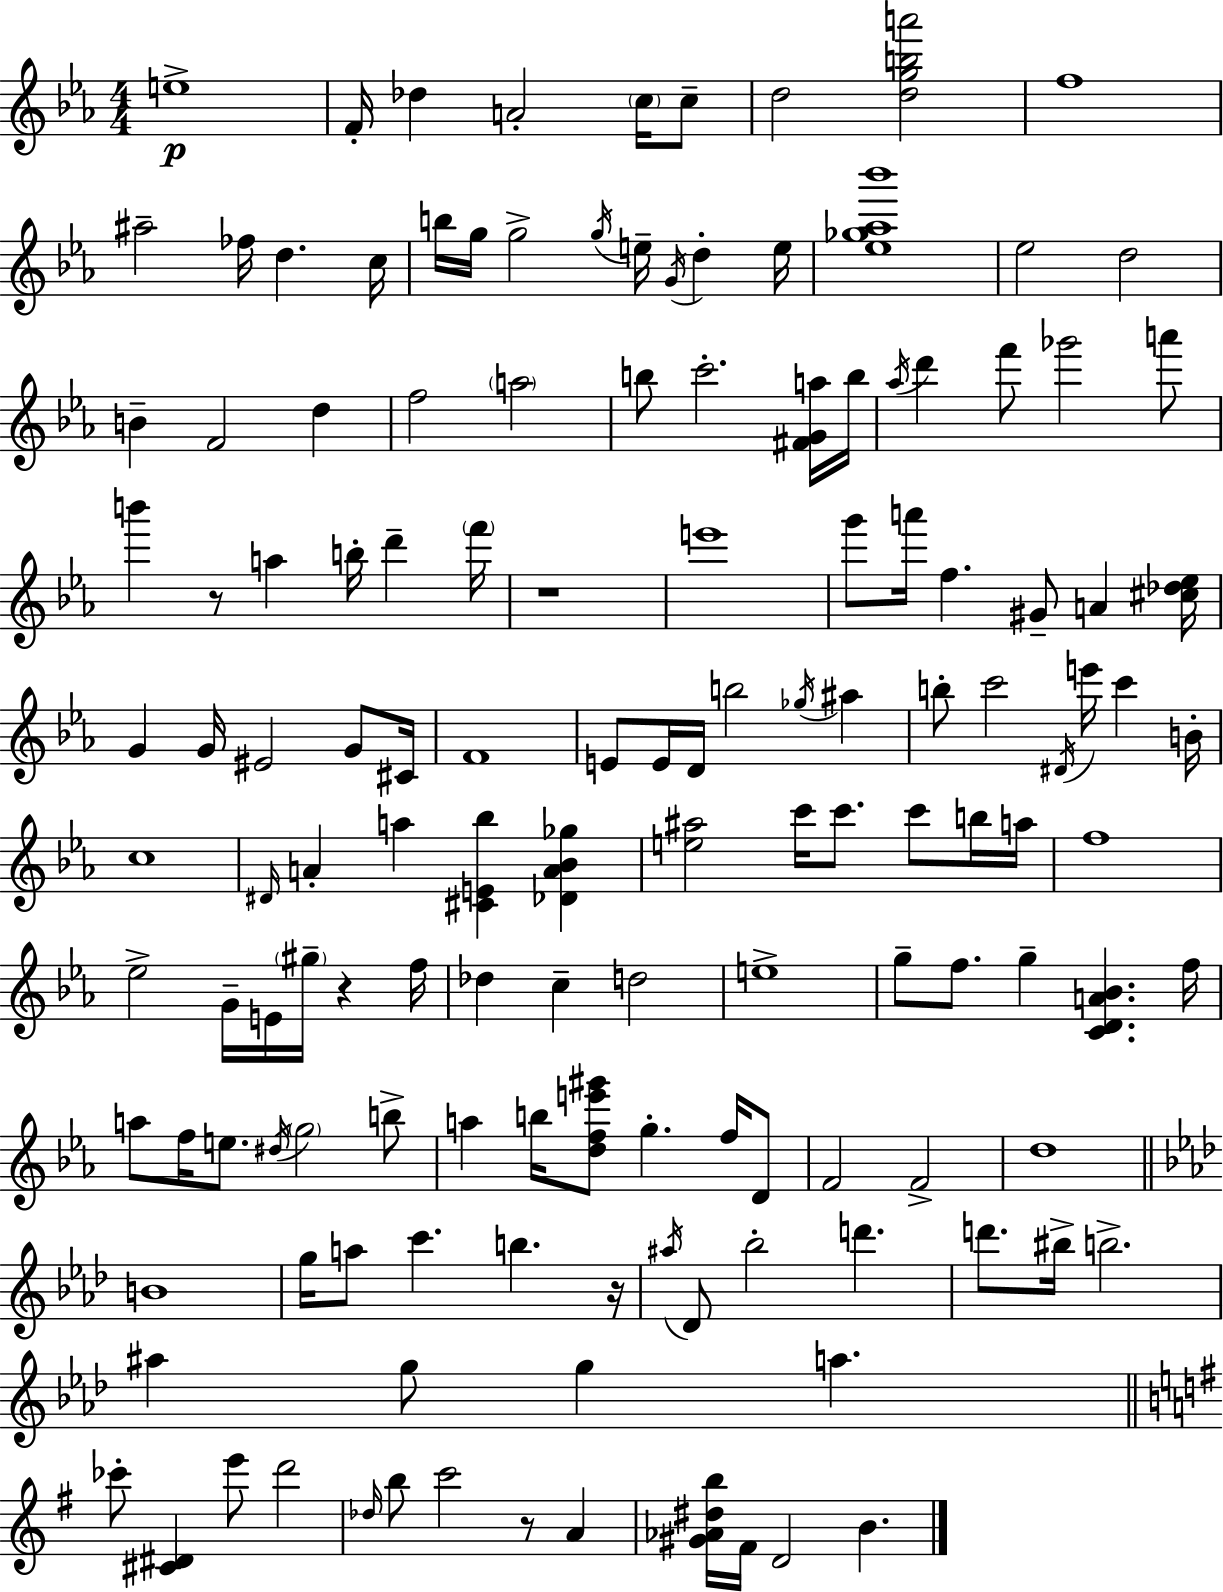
{
  \clef treble
  \numericTimeSignature
  \time 4/4
  \key c \minor
  e''1->\p | f'16-. des''4 a'2-. \parenthesize c''16 c''8-- | d''2 <d'' g'' b'' a'''>2 | f''1 | \break ais''2-- fes''16 d''4. c''16 | b''16 g''16 g''2-> \acciaccatura { g''16 } e''16-- \acciaccatura { g'16 } d''4-. e''16 | <ees'' ges'' aes'' bes'''>1 | ees''2 d''2 | \break b'4-- f'2 d''4 | f''2 \parenthesize a''2 | b''8 c'''2.-. <fis' g' a''>16 b''16 | \acciaccatura { aes''16 } d'''4 f'''8 ges'''2 a'''8 | \break b'''4 r8 a''4 b''16-. d'''4-- \parenthesize f'''16 | r1 | e'''1 | g'''8 a'''16 f''4. gis'8-- a'4 <cis'' des'' ees''>16 | \break g'4 g'16 eis'2 g'8 cis'16 | f'1 | e'8 e'16 d'16 b''2 \acciaccatura { ges''16 } ais''4 | b''8-. c'''2 \acciaccatura { dis'16 } e'''16 c'''4 b'16-. | \break c''1 | \grace { dis'16 } a'4-. a''4 <cis' e' bes''>4 <des' a' bes' ges''>4 | <e'' ais''>2 c'''16 c'''8. c'''8 b''16 a''16 | f''1 | \break ees''2-> g'16-- e'16 \parenthesize gis''16-- r4 f''16 | des''4 c''4-- d''2 | e''1-> | g''8-- f''8. g''4-- <c' d' a' bes'>4. f''16 | \break a''8 f''16 e''8. \acciaccatura { dis''16 } \parenthesize g''2 b''8-> | a''4 b''16 <d'' f'' e''' gis'''>8 g''4.-. f''16 d'8 | f'2 f'2-> | d''1 | \break \bar "||" \break \key aes \major b'1 | g''16 a''8 c'''4. b''4. r16 | \acciaccatura { ais''16 } des'8 bes''2-. d'''4. | d'''8. bis''16-> b''2.-> | \break ais''4 g''8 g''4 a''4. | \bar "||" \break \key g \major ces'''8-. <cis' dis'>4 e'''8 d'''2 | \grace { des''16 } b''8 c'''2 r8 a'4 | <gis' aes' dis'' b''>16 fis'16 d'2 b'4. | \bar "|."
}